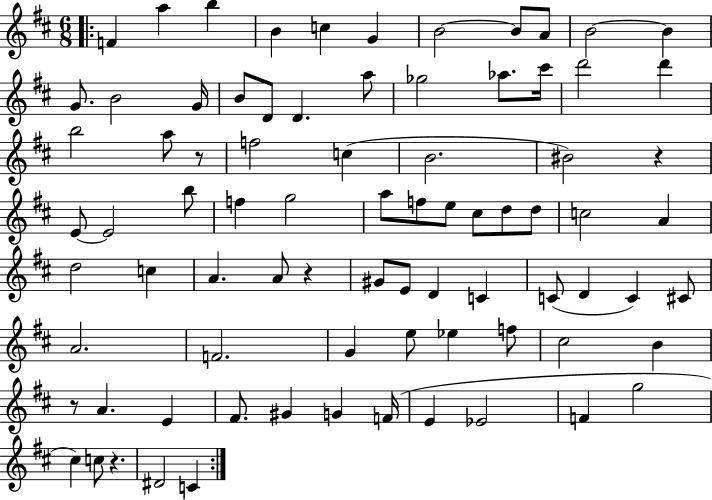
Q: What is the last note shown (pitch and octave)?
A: C4